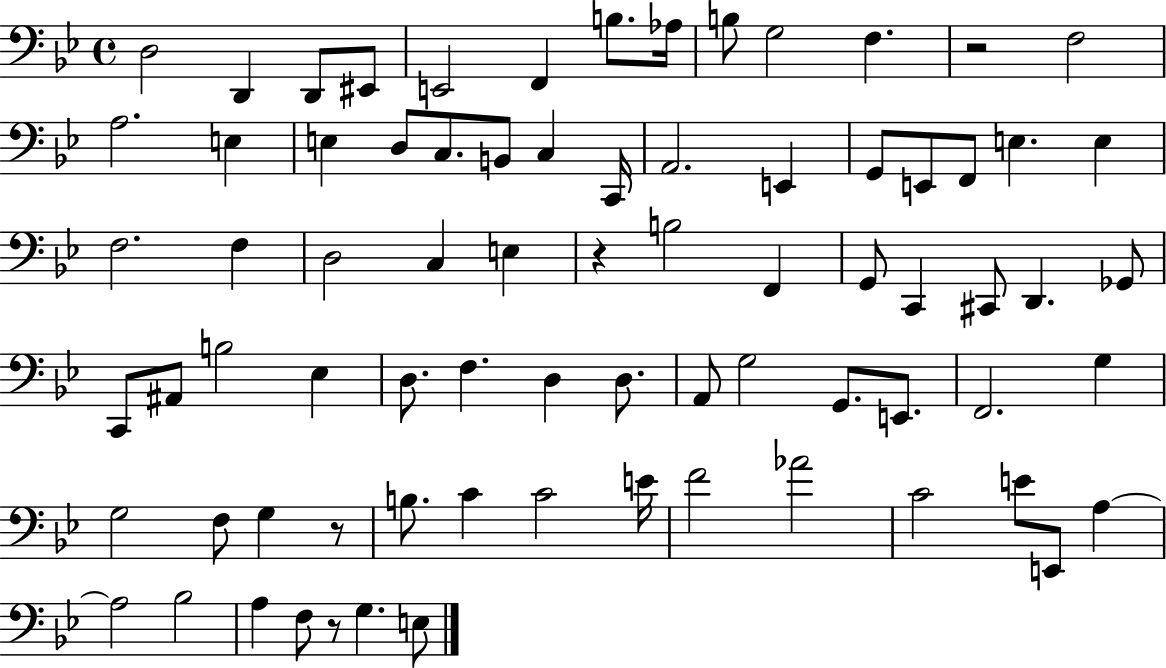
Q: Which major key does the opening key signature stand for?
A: Bb major